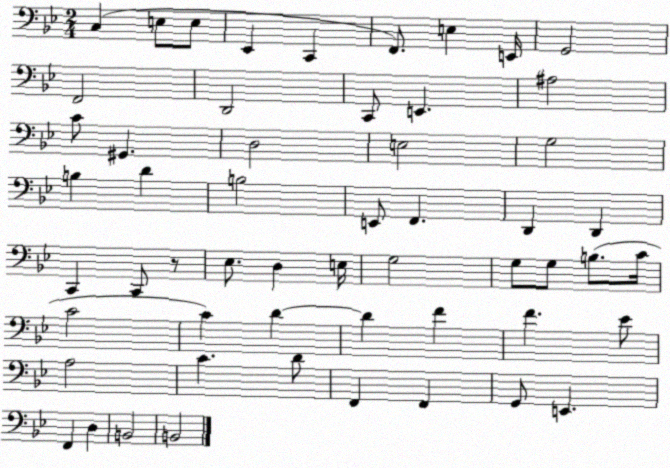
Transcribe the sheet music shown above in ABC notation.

X:1
T:
M:2/4
L:1/8
K:Bb clef=bass
(C,2 =E, =E, | E,,2 C,,2 | F,,3/2) =E,2 =E,,/2 | G,,4 |
F,,4 | D,,4 | C,, =E,,3 | ^A,4 |
C ^G,,3 | D,4 | =E,4 | G,4 |
=B,2 D2 | =B,4 | =E,, F,,3 | D,,2 D,,2 |
C,,2 C,, z | E,3/2 D,2 =E,/2 | G,4 | G, G, (=B,3/2 C/2 |
C4 | C2) D2- | D2 F2 | F3 E |
A,4 | C3 D | F,,2 F,,2 | G,, =E,,3 |
F,,2 D,2 | =B,,4 | =B,,4 |]